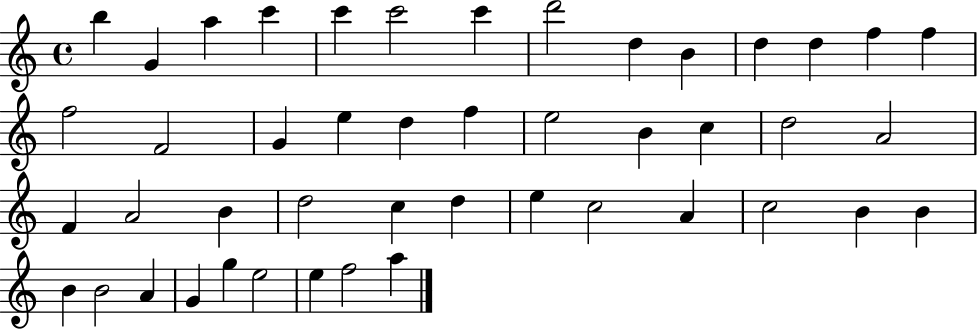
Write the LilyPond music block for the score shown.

{
  \clef treble
  \time 4/4
  \defaultTimeSignature
  \key c \major
  b''4 g'4 a''4 c'''4 | c'''4 c'''2 c'''4 | d'''2 d''4 b'4 | d''4 d''4 f''4 f''4 | \break f''2 f'2 | g'4 e''4 d''4 f''4 | e''2 b'4 c''4 | d''2 a'2 | \break f'4 a'2 b'4 | d''2 c''4 d''4 | e''4 c''2 a'4 | c''2 b'4 b'4 | \break b'4 b'2 a'4 | g'4 g''4 e''2 | e''4 f''2 a''4 | \bar "|."
}